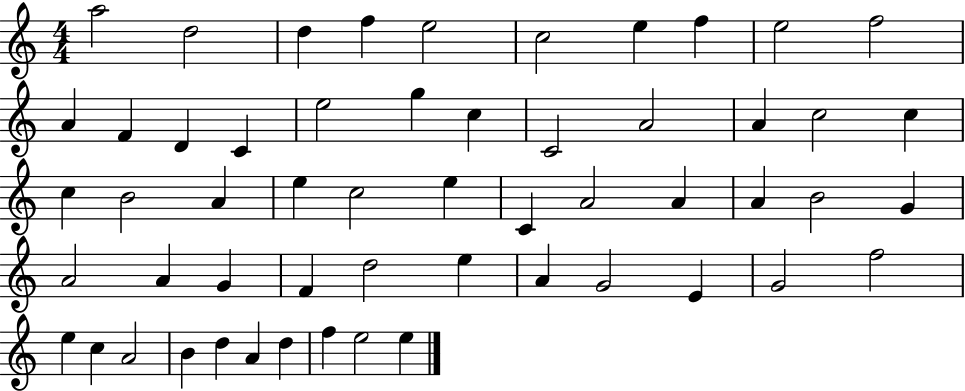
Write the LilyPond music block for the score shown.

{
  \clef treble
  \numericTimeSignature
  \time 4/4
  \key c \major
  a''2 d''2 | d''4 f''4 e''2 | c''2 e''4 f''4 | e''2 f''2 | \break a'4 f'4 d'4 c'4 | e''2 g''4 c''4 | c'2 a'2 | a'4 c''2 c''4 | \break c''4 b'2 a'4 | e''4 c''2 e''4 | c'4 a'2 a'4 | a'4 b'2 g'4 | \break a'2 a'4 g'4 | f'4 d''2 e''4 | a'4 g'2 e'4 | g'2 f''2 | \break e''4 c''4 a'2 | b'4 d''4 a'4 d''4 | f''4 e''2 e''4 | \bar "|."
}